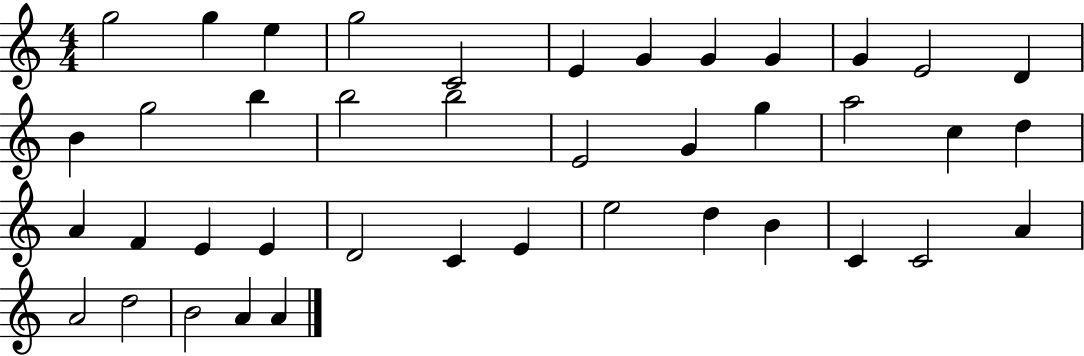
{
  \clef treble
  \numericTimeSignature
  \time 4/4
  \key c \major
  g''2 g''4 e''4 | g''2 c'2 | e'4 g'4 g'4 g'4 | g'4 e'2 d'4 | \break b'4 g''2 b''4 | b''2 b''2 | e'2 g'4 g''4 | a''2 c''4 d''4 | \break a'4 f'4 e'4 e'4 | d'2 c'4 e'4 | e''2 d''4 b'4 | c'4 c'2 a'4 | \break a'2 d''2 | b'2 a'4 a'4 | \bar "|."
}